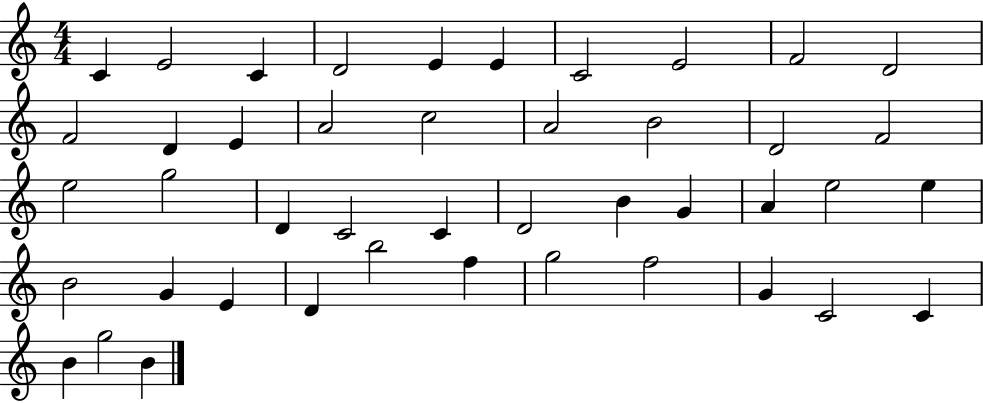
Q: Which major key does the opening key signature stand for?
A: C major